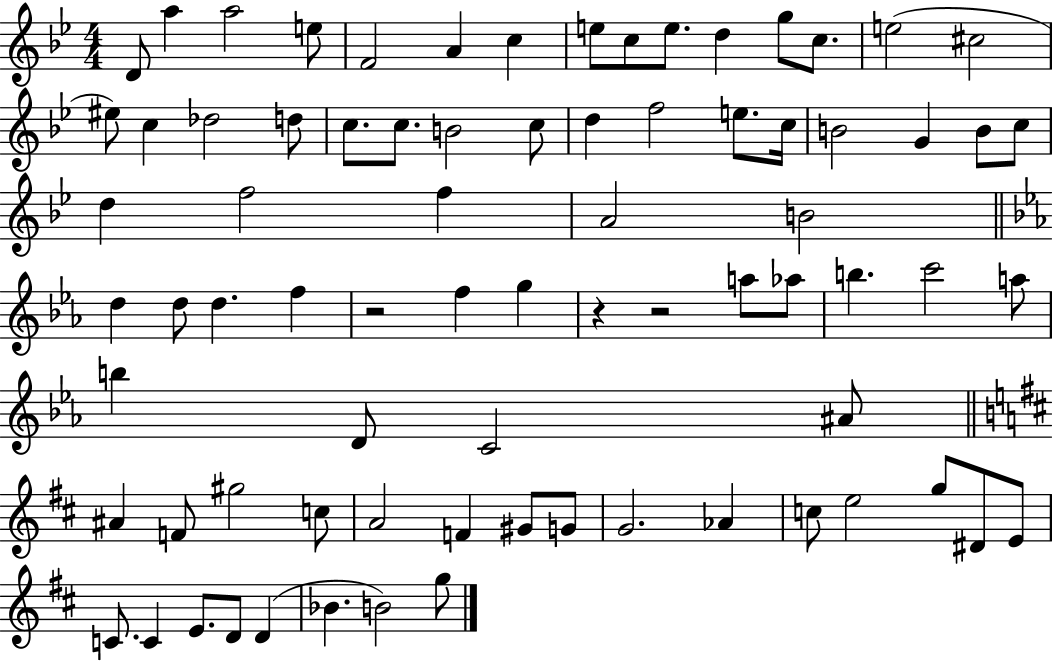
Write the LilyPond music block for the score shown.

{
  \clef treble
  \numericTimeSignature
  \time 4/4
  \key bes \major
  d'8 a''4 a''2 e''8 | f'2 a'4 c''4 | e''8 c''8 e''8. d''4 g''8 c''8. | e''2( cis''2 | \break eis''8) c''4 des''2 d''8 | c''8. c''8. b'2 c''8 | d''4 f''2 e''8. c''16 | b'2 g'4 b'8 c''8 | \break d''4 f''2 f''4 | a'2 b'2 | \bar "||" \break \key ees \major d''4 d''8 d''4. f''4 | r2 f''4 g''4 | r4 r2 a''8 aes''8 | b''4. c'''2 a''8 | \break b''4 d'8 c'2 ais'8 | \bar "||" \break \key d \major ais'4 f'8 gis''2 c''8 | a'2 f'4 gis'8 g'8 | g'2. aes'4 | c''8 e''2 g''8 dis'8 e'8 | \break c'8. c'4 e'8. d'8 d'4( | bes'4. b'2) g''8 | \bar "|."
}